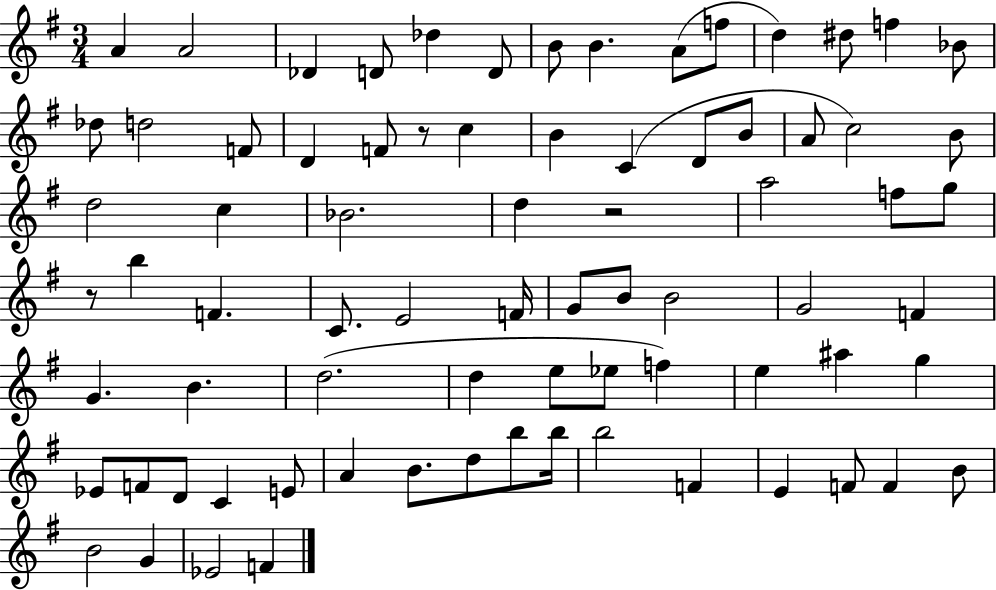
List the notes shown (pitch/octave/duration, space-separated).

A4/q A4/h Db4/q D4/e Db5/q D4/e B4/e B4/q. A4/e F5/e D5/q D#5/e F5/q Bb4/e Db5/e D5/h F4/e D4/q F4/e R/e C5/q B4/q C4/q D4/e B4/e A4/e C5/h B4/e D5/h C5/q Bb4/h. D5/q R/h A5/h F5/e G5/e R/e B5/q F4/q. C4/e. E4/h F4/s G4/e B4/e B4/h G4/h F4/q G4/q. B4/q. D5/h. D5/q E5/e Eb5/e F5/q E5/q A#5/q G5/q Eb4/e F4/e D4/e C4/q E4/e A4/q B4/e. D5/e B5/e B5/s B5/h F4/q E4/q F4/e F4/q B4/e B4/h G4/q Eb4/h F4/q